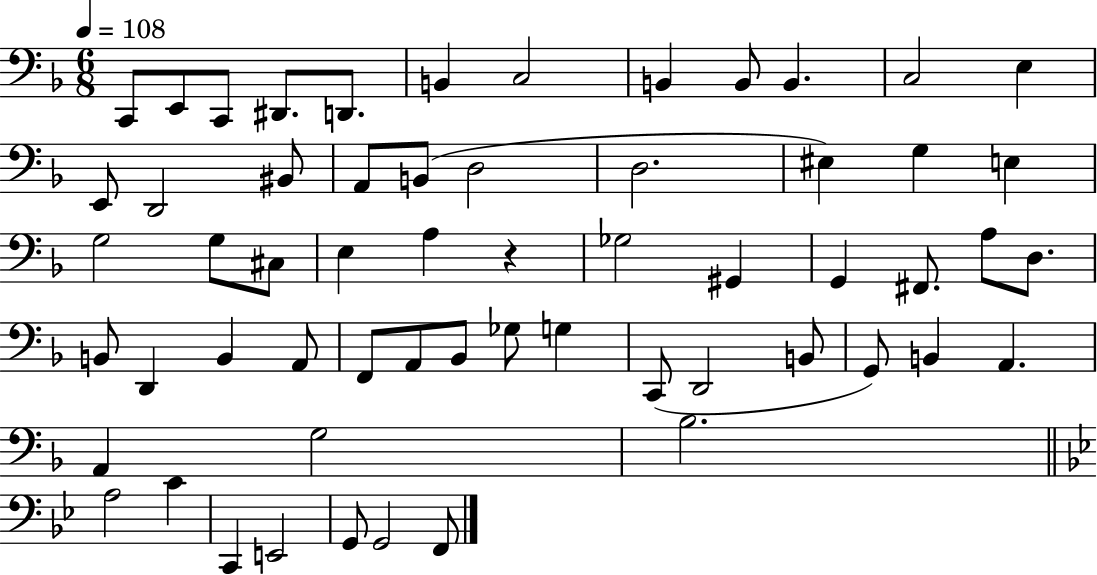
C2/e E2/e C2/e D#2/e. D2/e. B2/q C3/h B2/q B2/e B2/q. C3/h E3/q E2/e D2/h B#2/e A2/e B2/e D3/h D3/h. E#3/q G3/q E3/q G3/h G3/e C#3/e E3/q A3/q R/q Gb3/h G#2/q G2/q F#2/e. A3/e D3/e. B2/e D2/q B2/q A2/e F2/e A2/e Bb2/e Gb3/e G3/q C2/e D2/h B2/e G2/e B2/q A2/q. A2/q G3/h Bb3/h. A3/h C4/q C2/q E2/h G2/e G2/h F2/e